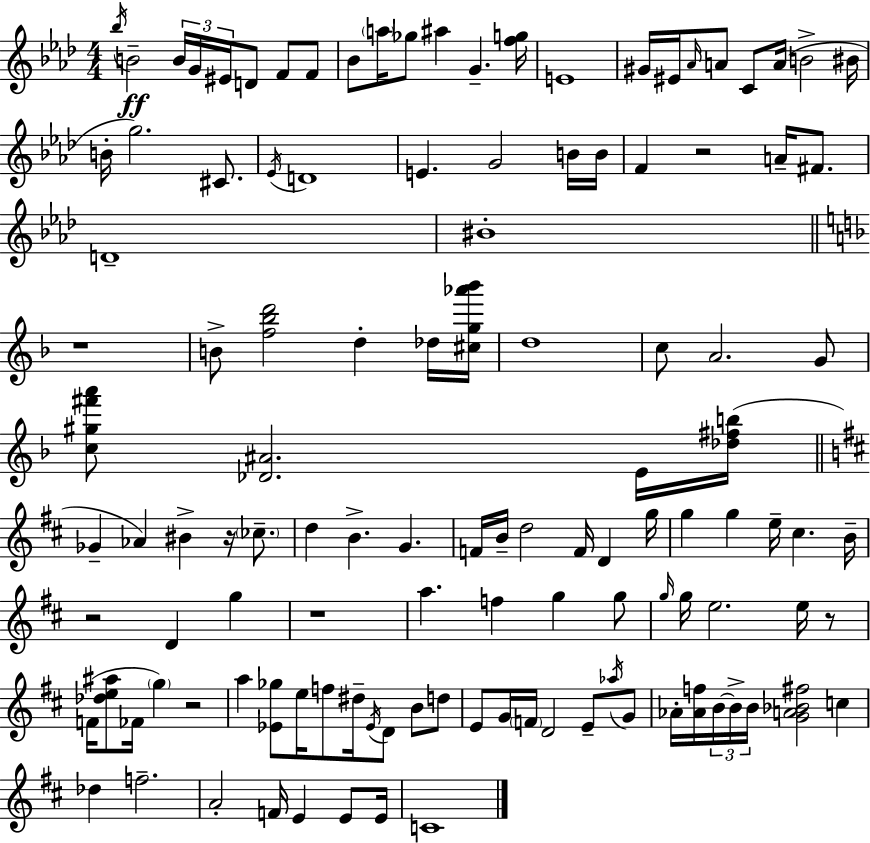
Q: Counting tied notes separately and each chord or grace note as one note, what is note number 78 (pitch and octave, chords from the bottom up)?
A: E5